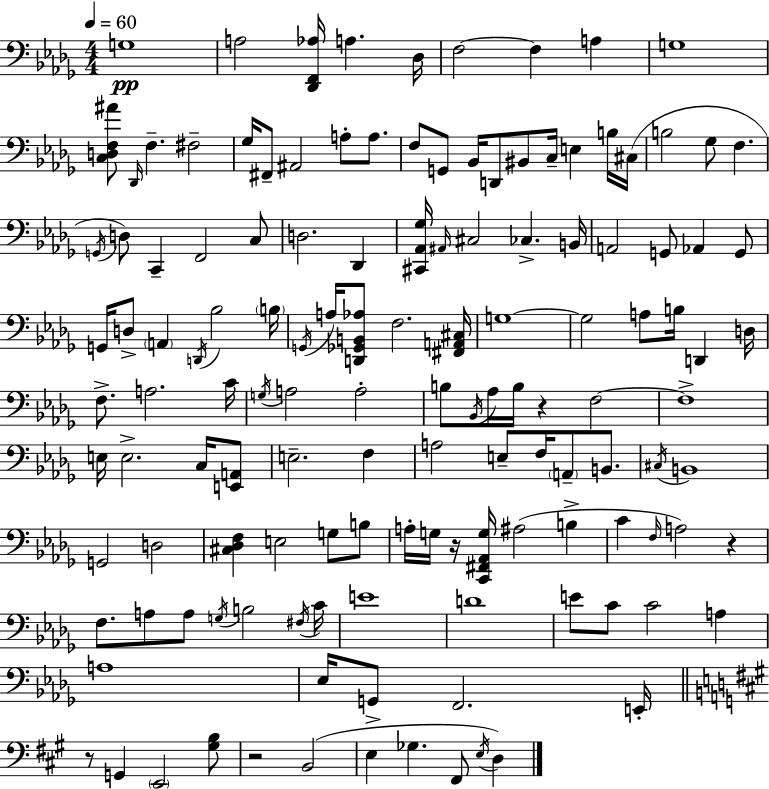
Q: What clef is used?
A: bass